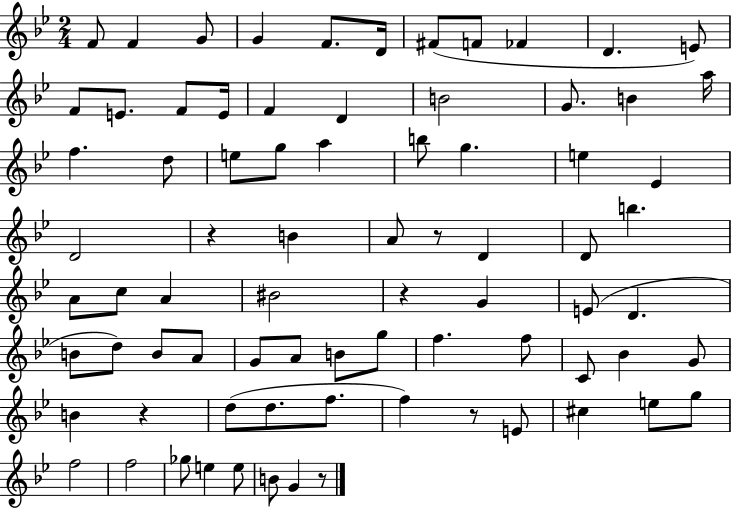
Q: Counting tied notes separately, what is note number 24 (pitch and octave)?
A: E5